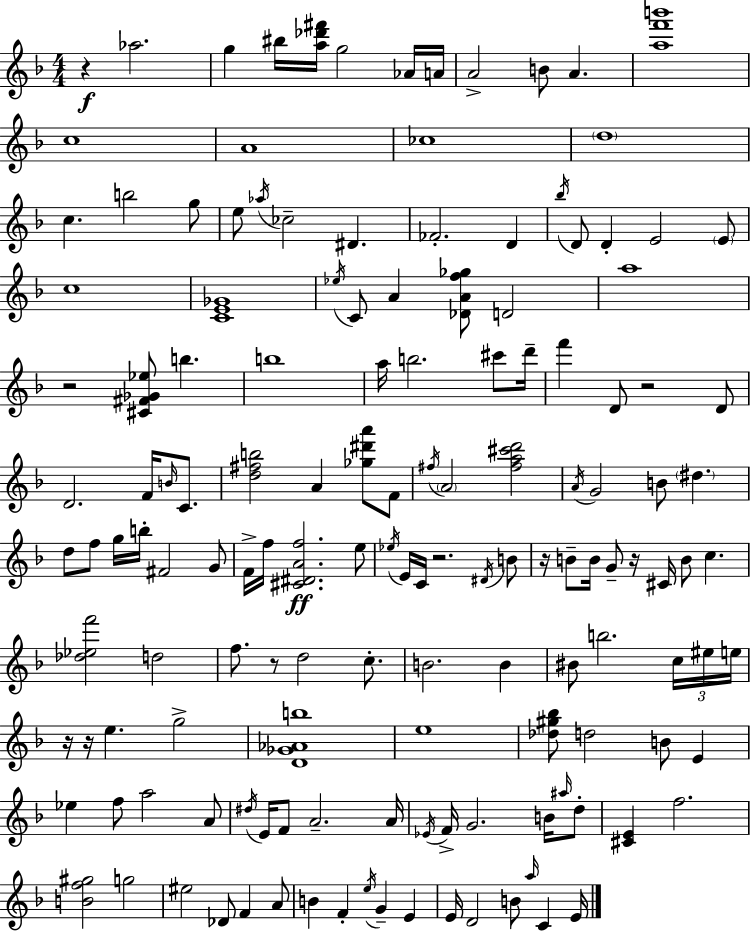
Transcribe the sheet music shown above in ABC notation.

X:1
T:
M:4/4
L:1/8
K:Dm
!f!z2 _a6 | g2 ^b/2 [a_d'^f']/2 g4 _A/2 =A/2 | !accent!A4 =B A3 | [af'=b']8 |
c8 | A8 | _c8 | d8 |
c3 =b4 g | e {/_a/2} !tenuto!_c4 ^D3 | ._F6 D2 | {/b/2} D .D2 E4 E |
c8 | [CE_G]8 | {/_e/2} C A2 [_DAf_g] =D4 | a8 |
z4 [^C^F_G_e] =b3 | =b8 | a/2 =b6 ^c' !tenuto!d'/2 | f'2 D z4 D |
D6 F/2 {=B/2} C3/2 | [d^f=b]4 A2 [_g^d'a'] =F | {/^f/2} A4 [^fa^c'd']4 | {/A/2} G4 =B ^d3 |
d f g/2 .=b/2 ^F4 G | !accent!F/2 f/2 !ff![^C^DAf]6 e | {/_e/2} =E/2 C/2 z6 {/^D/2} =B | z/2 !tenuto!=B =B/2 !tenuto!G z/2 ^C/2 =B =c3 |
[_d_ef']4 =d4 | f3/2 z d4 .c3/2 | =B6 =B2 | ^B =b6 (3c/2 ^e/2 =e/2 |
z/2 z/2 e3 !accent!g4 | [D_G_A=b]8 | e8 | [_d^gb] =d4 =B E2 |
_e2 f a4 A | {/^d/2} E/2 F !tenuto!A6 A/2 | {/_E/2} !accent!F/2 G6 =B/2 {^a/2} .d | [^CE]2 f6 |
[=Bf^g]4 =g4 | ^e4 _D F2 A | =B2 .F2 {/e/2} !tenuto!G2 E2 | E/2 D4 =B {a/2} C2 E/2 |]